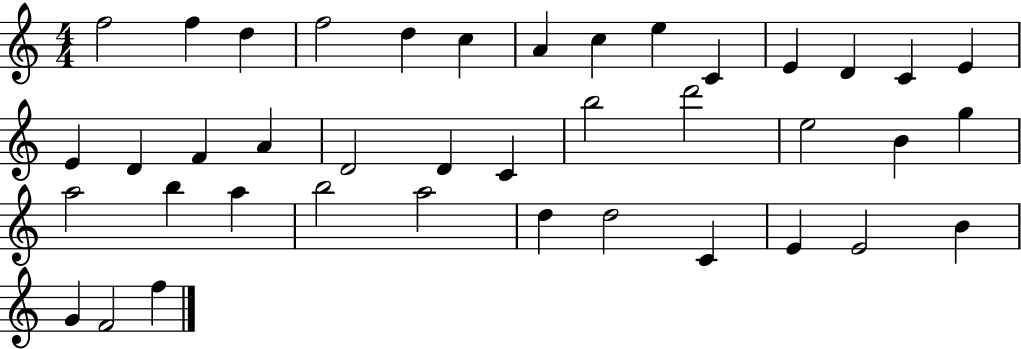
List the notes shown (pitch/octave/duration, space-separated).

F5/h F5/q D5/q F5/h D5/q C5/q A4/q C5/q E5/q C4/q E4/q D4/q C4/q E4/q E4/q D4/q F4/q A4/q D4/h D4/q C4/q B5/h D6/h E5/h B4/q G5/q A5/h B5/q A5/q B5/h A5/h D5/q D5/h C4/q E4/q E4/h B4/q G4/q F4/h F5/q